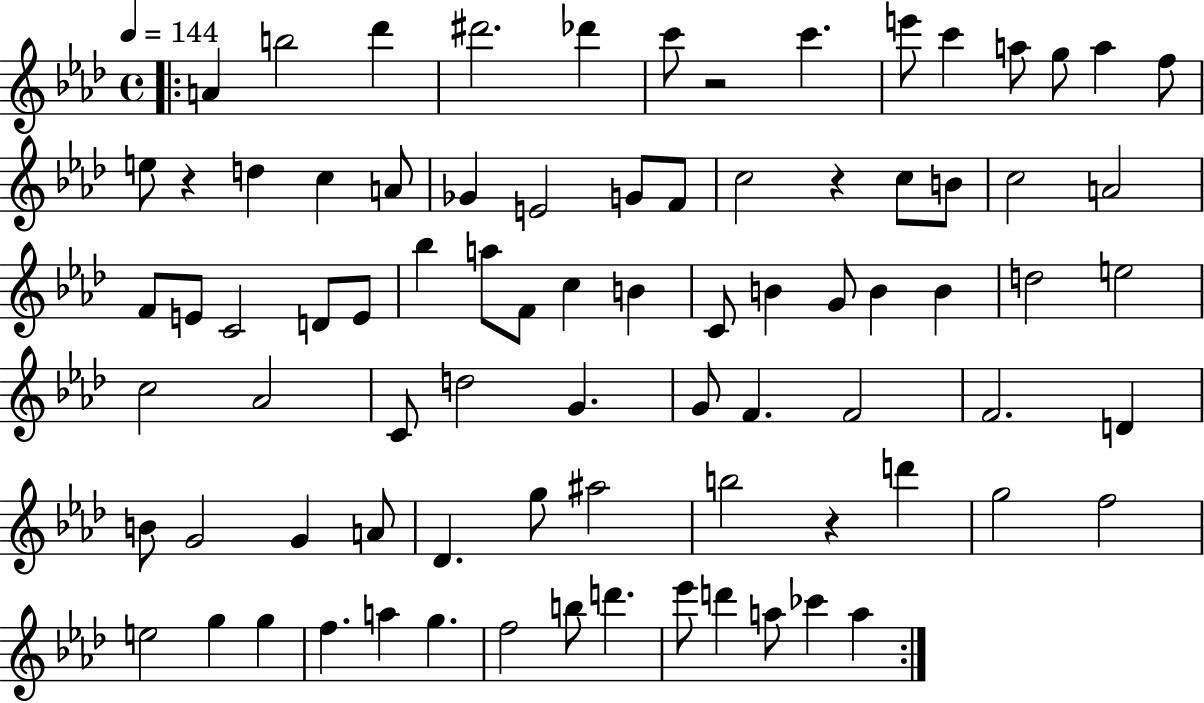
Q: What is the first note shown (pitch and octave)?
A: A4